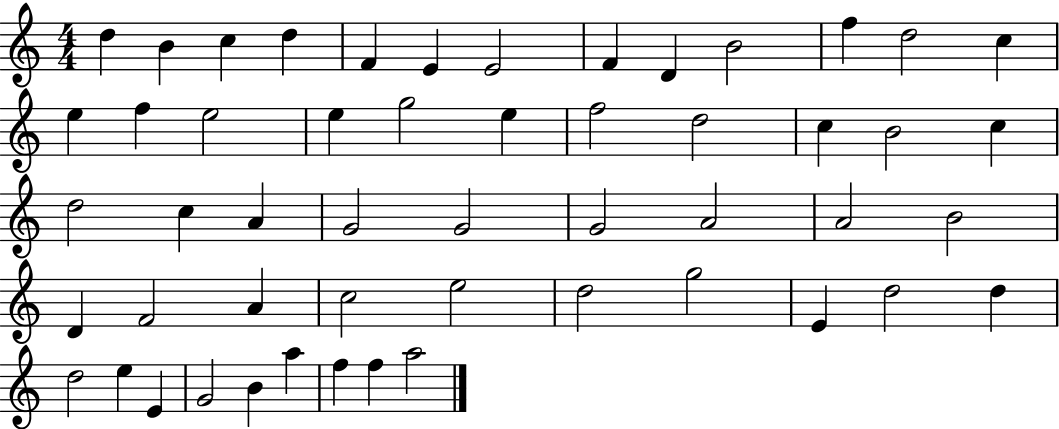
X:1
T:
M:4/4
L:1/8
K:C
d2 B2 c2 d2 | F2 E2 E4 | F2 D2 B4 | f2 d4 c2 |
e2 f2 e4 | e2 g4 e2 | f4 d4 | c2 B4 c2 |
d4 c2 A2 | G4 G4 | G4 A4 | A4 B4 |
D2 F4 A2 | c4 e4 | d4 g4 | E2 d4 d2 |
d4 e2 E2 | G4 B2 a2 | f2 f2 a4 |]